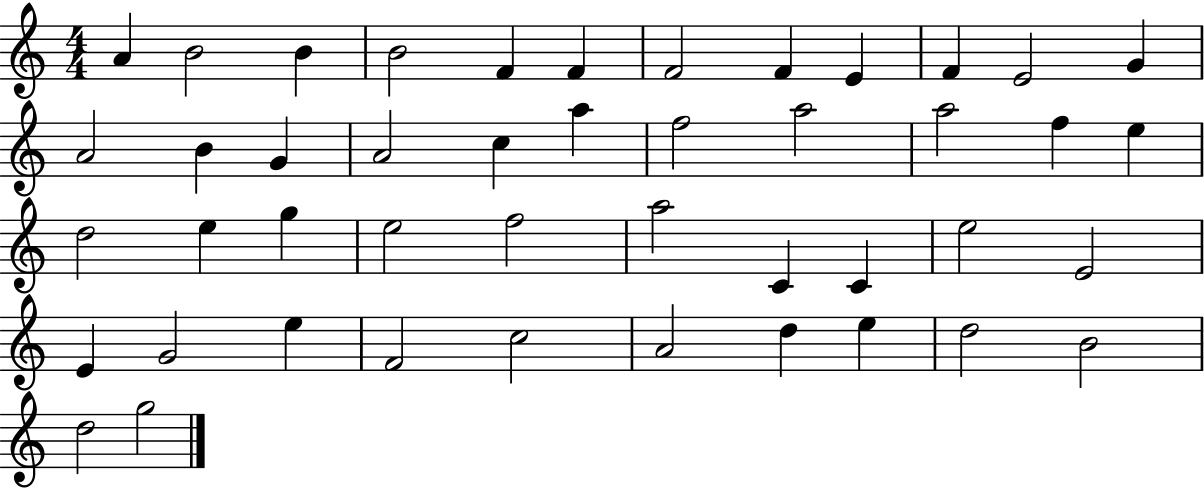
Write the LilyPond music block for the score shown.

{
  \clef treble
  \numericTimeSignature
  \time 4/4
  \key c \major
  a'4 b'2 b'4 | b'2 f'4 f'4 | f'2 f'4 e'4 | f'4 e'2 g'4 | \break a'2 b'4 g'4 | a'2 c''4 a''4 | f''2 a''2 | a''2 f''4 e''4 | \break d''2 e''4 g''4 | e''2 f''2 | a''2 c'4 c'4 | e''2 e'2 | \break e'4 g'2 e''4 | f'2 c''2 | a'2 d''4 e''4 | d''2 b'2 | \break d''2 g''2 | \bar "|."
}